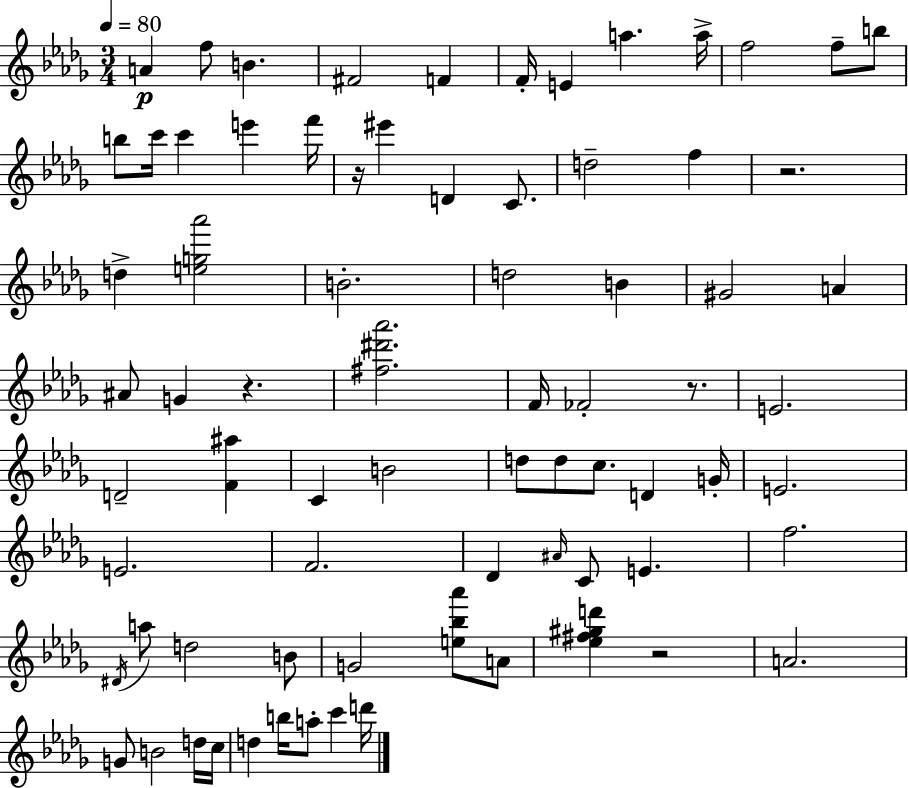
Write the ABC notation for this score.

X:1
T:
M:3/4
L:1/8
Q:1/4=80
K:Bbm
!p!=A2 f =B3 | ^F4 =F2 | .F/2 =E2 =a3 !accent!=a/2 | f4 !tenuto!f =b |
=b c'/2 c'2 =e'2 f'/2 | z/2 ^e'2 =D2 C3/2 | !tenuto!=d4 f2 | z6 |
!accent!=d2 [=e=ga']4 | .=B6 | =d4 =B2 | ^G4 =A2 |
^A =G2 z3 | [^f^d'a']6 | F/2 ._F4 z3/2 | =E6 |
!tenuto!=D4 [F^a]2 | C2 =B4 | =d =d c3/2 =D2 .=G/2 | =E6 |
=E6 | F6 | D2 {^A/2} C =E3 | f6 |
{/^D/2} =a =d4 =B | =G4 [=eba'] =A | [e^f^g=d']2 z4 | =A6 |
=G =B4 =d/2 c/2 | =d2 =b/2 .=a c'2 =d'/2 |]